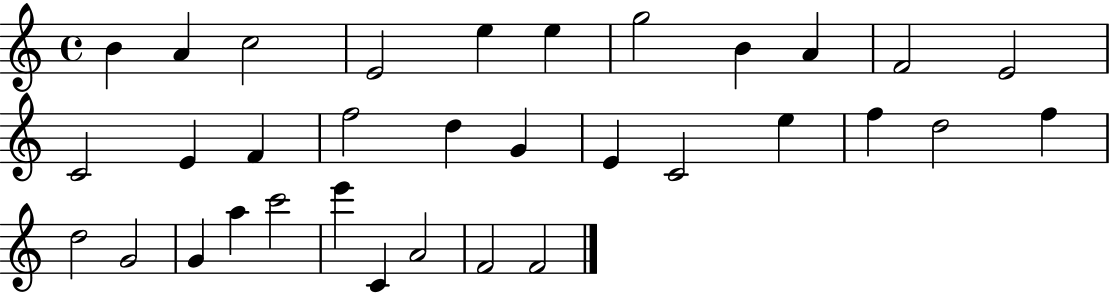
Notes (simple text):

B4/q A4/q C5/h E4/h E5/q E5/q G5/h B4/q A4/q F4/h E4/h C4/h E4/q F4/q F5/h D5/q G4/q E4/q C4/h E5/q F5/q D5/h F5/q D5/h G4/h G4/q A5/q C6/h E6/q C4/q A4/h F4/h F4/h